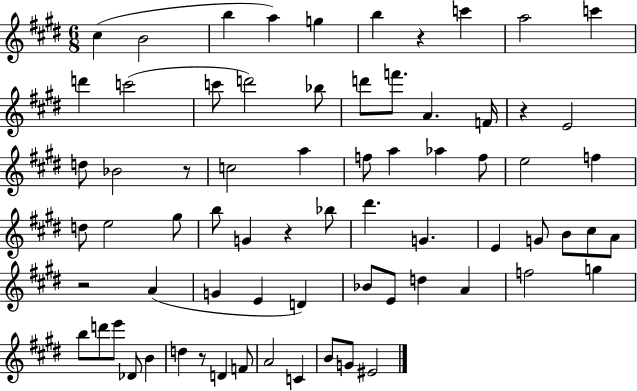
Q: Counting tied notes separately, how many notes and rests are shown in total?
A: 71